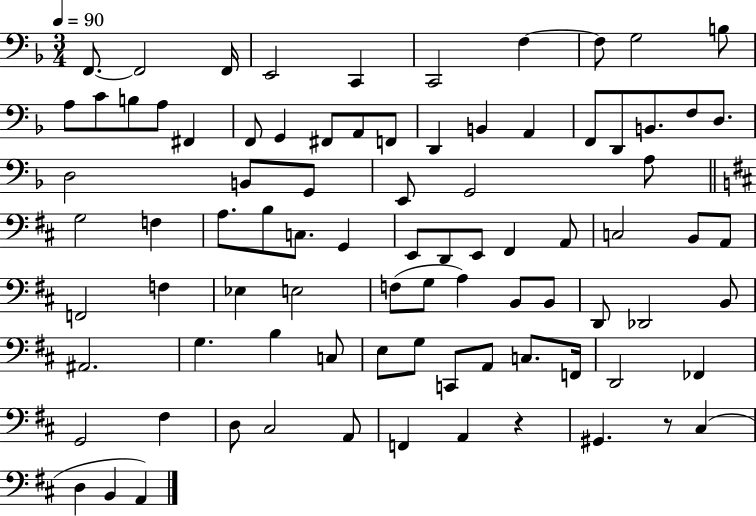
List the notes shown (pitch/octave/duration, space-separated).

F2/e. F2/h F2/s E2/h C2/q C2/h F3/q F3/e G3/h B3/e A3/e C4/e B3/e A3/e F#2/q F2/e G2/q F#2/e A2/e F2/e D2/q B2/q A2/q F2/e D2/e B2/e. F3/e D3/e. D3/h B2/e G2/e E2/e G2/h A3/e G3/h F3/q A3/e. B3/e C3/e. G2/q E2/e D2/e E2/e F#2/q A2/e C3/h B2/e A2/e F2/h F3/q Eb3/q E3/h F3/e G3/e A3/q B2/e B2/e D2/e Db2/h B2/e A#2/h. G3/q. B3/q C3/e E3/e G3/e C2/e A2/e C3/e. F2/s D2/h Fb2/q G2/h F#3/q D3/e C#3/h A2/e F2/q A2/q R/q G#2/q. R/e C#3/q D3/q B2/q A2/q